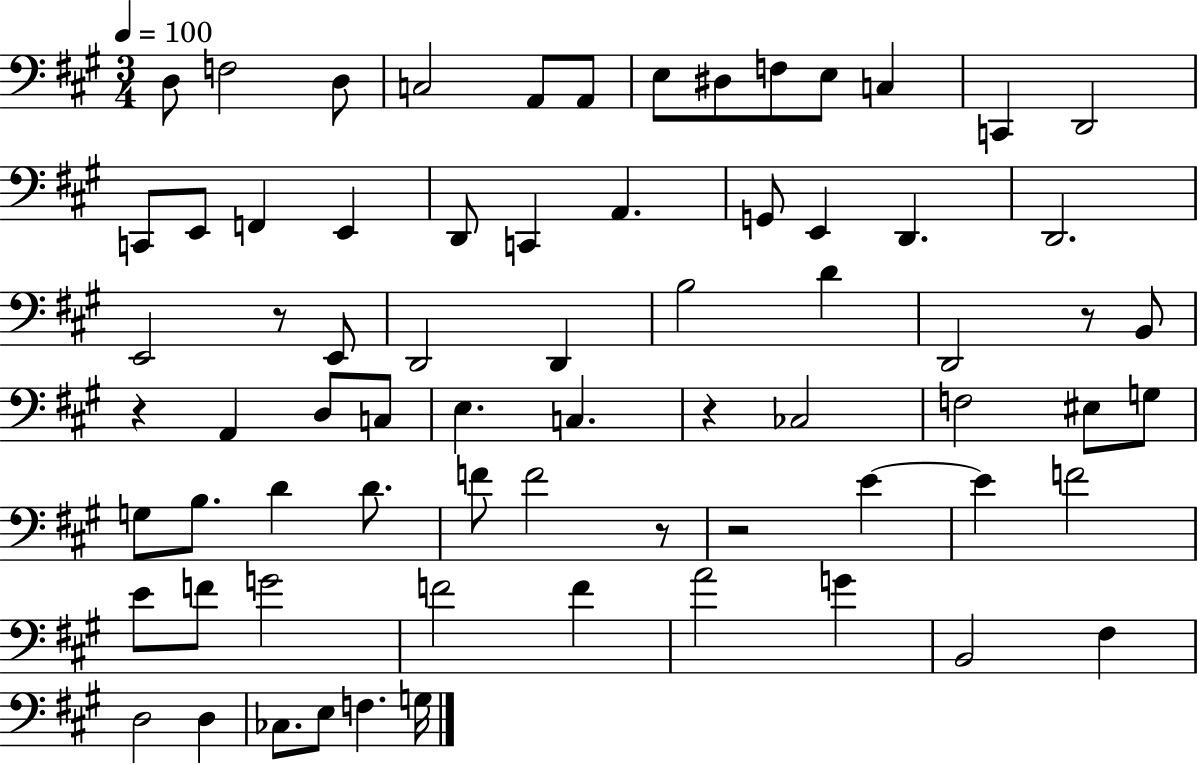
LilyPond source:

{
  \clef bass
  \numericTimeSignature
  \time 3/4
  \key a \major
  \tempo 4 = 100
  d8 f2 d8 | c2 a,8 a,8 | e8 dis8 f8 e8 c4 | c,4 d,2 | \break c,8 e,8 f,4 e,4 | d,8 c,4 a,4. | g,8 e,4 d,4. | d,2. | \break e,2 r8 e,8 | d,2 d,4 | b2 d'4 | d,2 r8 b,8 | \break r4 a,4 d8 c8 | e4. c4. | r4 ces2 | f2 eis8 g8 | \break g8 b8. d'4 d'8. | f'8 f'2 r8 | r2 e'4~ | e'4 f'2 | \break e'8 f'8 g'2 | f'2 f'4 | a'2 g'4 | b,2 fis4 | \break d2 d4 | ces8. e8 f4. g16 | \bar "|."
}